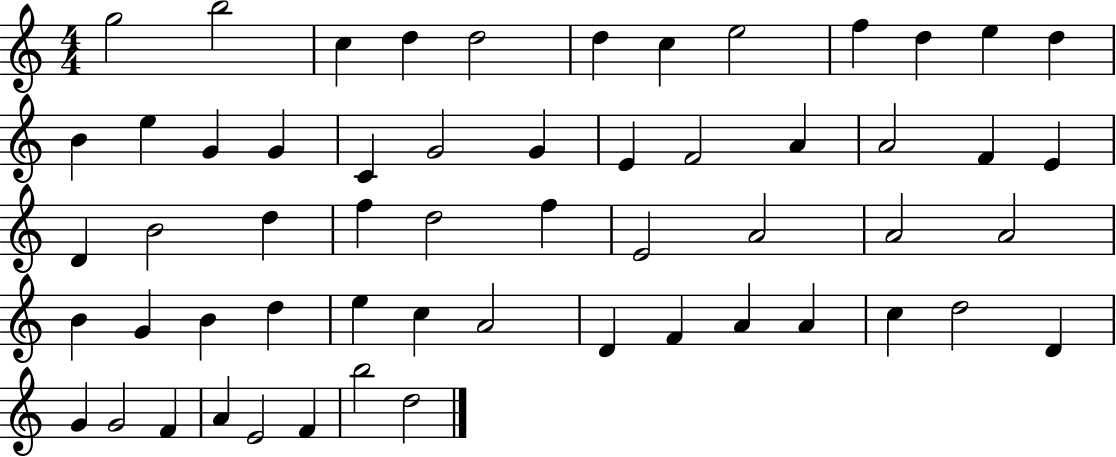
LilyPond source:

{
  \clef treble
  \numericTimeSignature
  \time 4/4
  \key c \major
  g''2 b''2 | c''4 d''4 d''2 | d''4 c''4 e''2 | f''4 d''4 e''4 d''4 | \break b'4 e''4 g'4 g'4 | c'4 g'2 g'4 | e'4 f'2 a'4 | a'2 f'4 e'4 | \break d'4 b'2 d''4 | f''4 d''2 f''4 | e'2 a'2 | a'2 a'2 | \break b'4 g'4 b'4 d''4 | e''4 c''4 a'2 | d'4 f'4 a'4 a'4 | c''4 d''2 d'4 | \break g'4 g'2 f'4 | a'4 e'2 f'4 | b''2 d''2 | \bar "|."
}